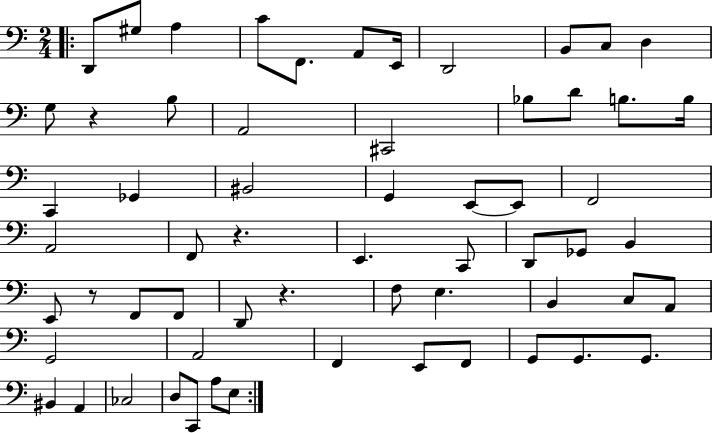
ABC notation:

X:1
T:
M:2/4
L:1/8
K:C clef=bass
|: D,, ^G, A,2 | C F,,3/2 A,, E,,/2 | D,,4 | B,, C, D,2 |
G, z2 B, | A,,4 | ^C,,4 | _B, D =B,3/2 =B,/2 |
C,,2 _G,,2 | ^B,,4 | G,,2 E,,- E,, | F,,4 |
A,,4 | F,, z3 | E,,3 C,, | D,, _G,, B,,2 |
E,, z F,, F,, | D,, z3 | F, E,3 | B,,2 C, A,, |
G,,4 | A,,4 | F,,2 E,, F,, | G,, G,,3/2 G,,3/2 |
^B,,2 A,,2 | _C,4 | D, C,, A, E, :|